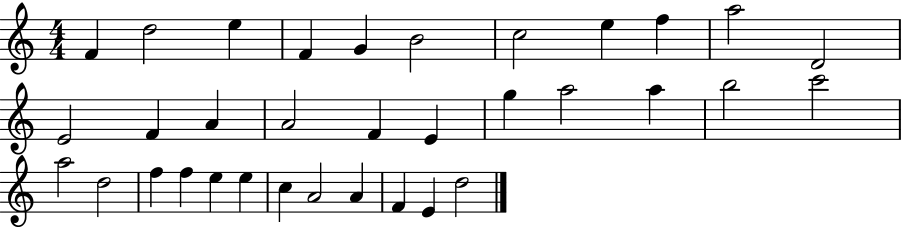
X:1
T:
M:4/4
L:1/8
K:C
F2 d4 e2 | F2 G2 B4 | c4 e2 f2 | a4 D4 |
E4 F2 A2 | A4 F2 E2 | g2 a4 a2 | b4 c'4 |
a4 d4 | f2 f2 e2 e2 | c2 A4 A2 | F2 E2 d4 |]